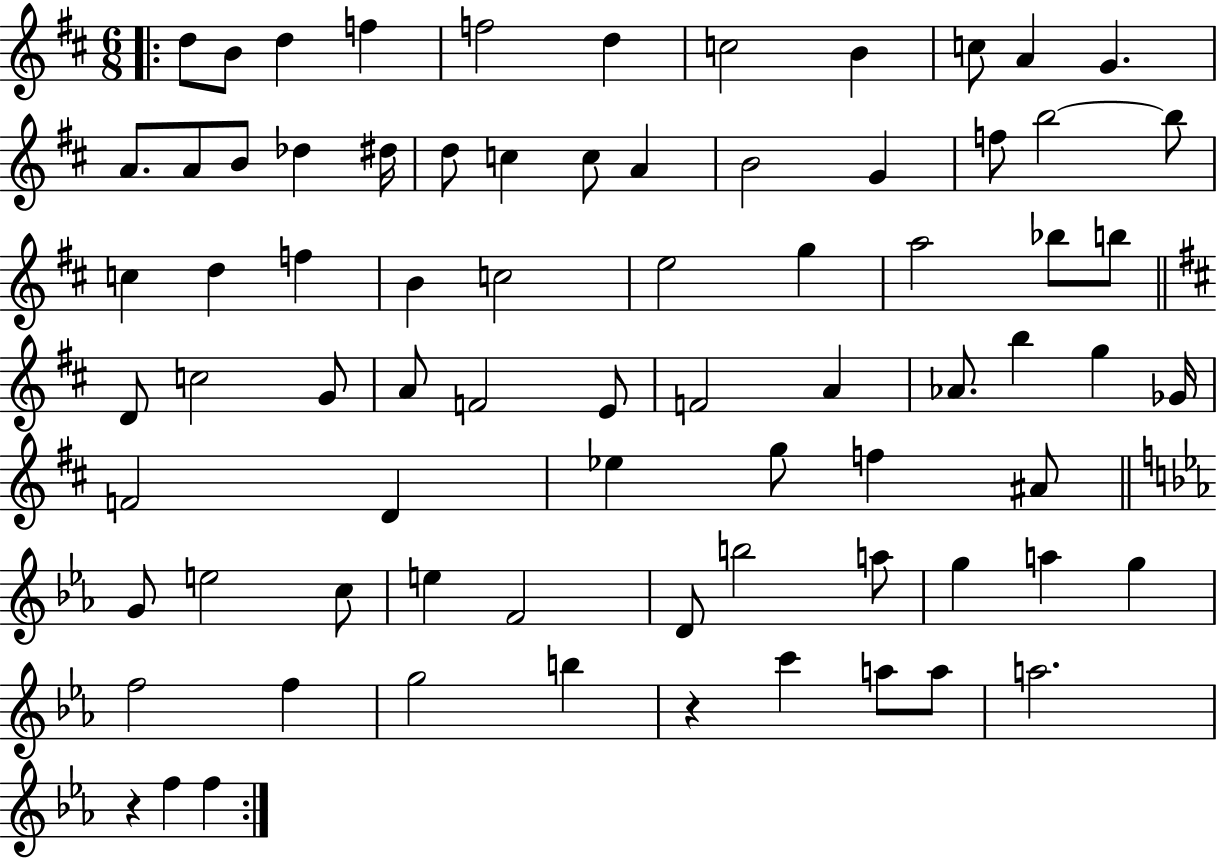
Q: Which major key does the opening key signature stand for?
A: D major